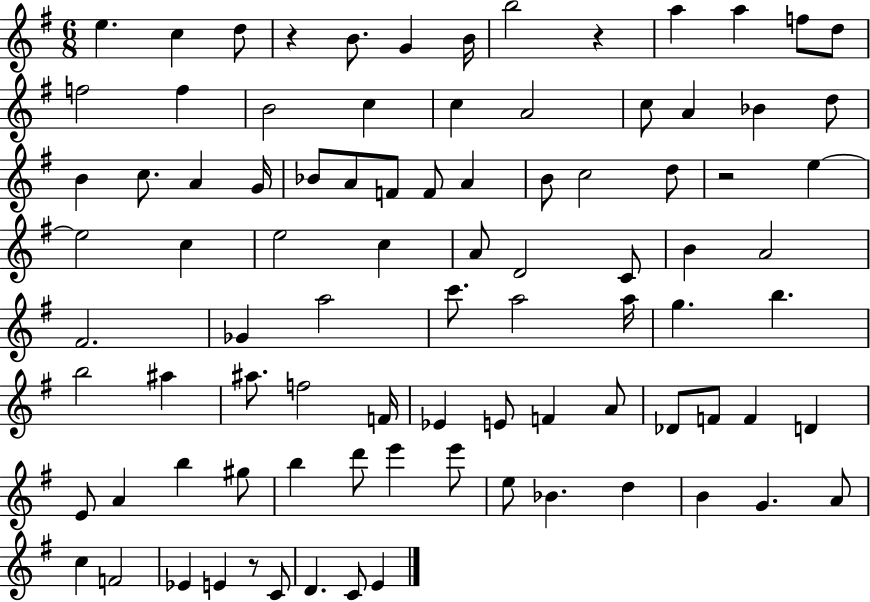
{
  \clef treble
  \numericTimeSignature
  \time 6/8
  \key g \major
  e''4. c''4 d''8 | r4 b'8. g'4 b'16 | b''2 r4 | a''4 a''4 f''8 d''8 | \break f''2 f''4 | b'2 c''4 | c''4 a'2 | c''8 a'4 bes'4 d''8 | \break b'4 c''8. a'4 g'16 | bes'8 a'8 f'8 f'8 a'4 | b'8 c''2 d''8 | r2 e''4~ | \break e''2 c''4 | e''2 c''4 | a'8 d'2 c'8 | b'4 a'2 | \break fis'2. | ges'4 a''2 | c'''8. a''2 a''16 | g''4. b''4. | \break b''2 ais''4 | ais''8. f''2 f'16 | ees'4 e'8 f'4 a'8 | des'8 f'8 f'4 d'4 | \break e'8 a'4 b''4 gis''8 | b''4 d'''8 e'''4 e'''8 | e''8 bes'4. d''4 | b'4 g'4. a'8 | \break c''4 f'2 | ees'4 e'4 r8 c'8 | d'4. c'8 e'4 | \bar "|."
}